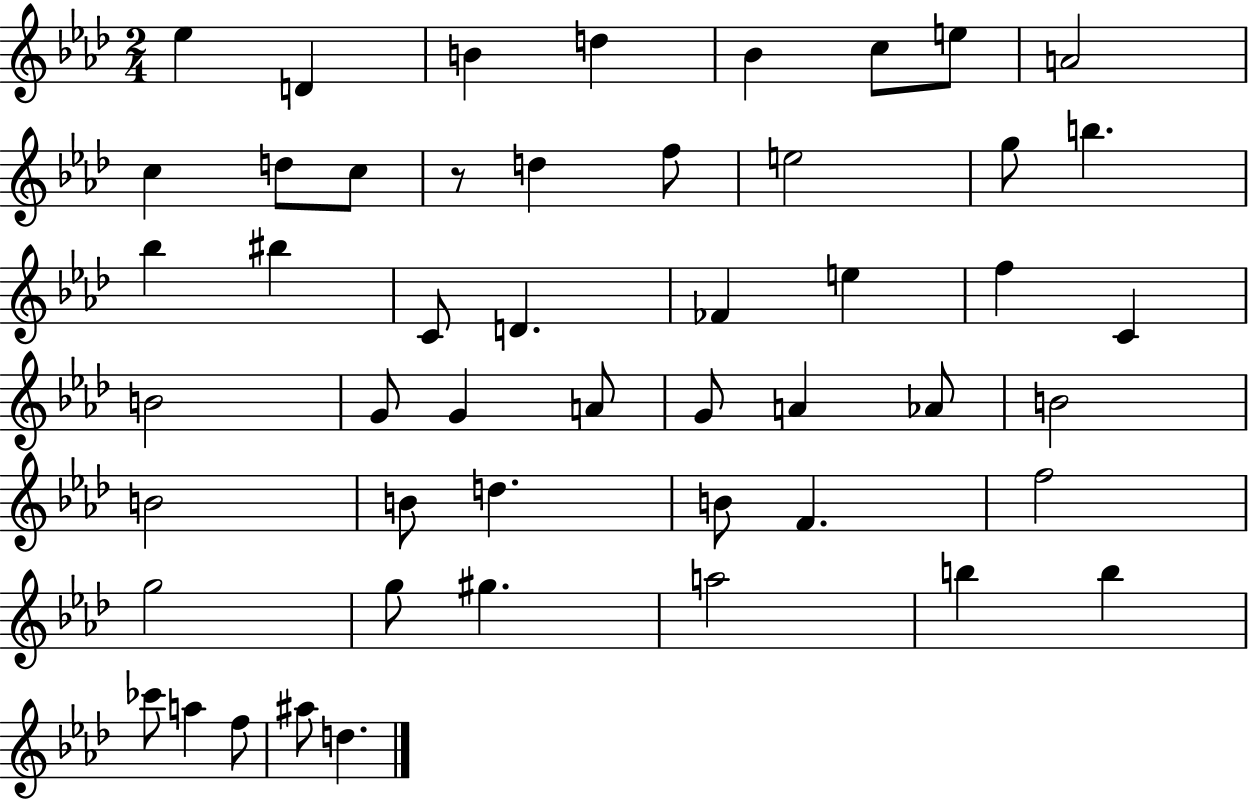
X:1
T:
M:2/4
L:1/8
K:Ab
e2 =D2 | =B2 =d2 | B2 c =e | =A4 |
c2 =d c | z =d2 f | =e4 | g =b3 |
b2 ^b2 | C =D3 | _F2 =e2 | f2 C2 |
=B4 | G G2 =A | G =A2 _A | =B4 |
=B4 | =B =d3 | =B F3 | f4 |
g4 | g ^g3 | =a4 | =b2 =b2 |
_c' =a2 f | ^a =d3 |]